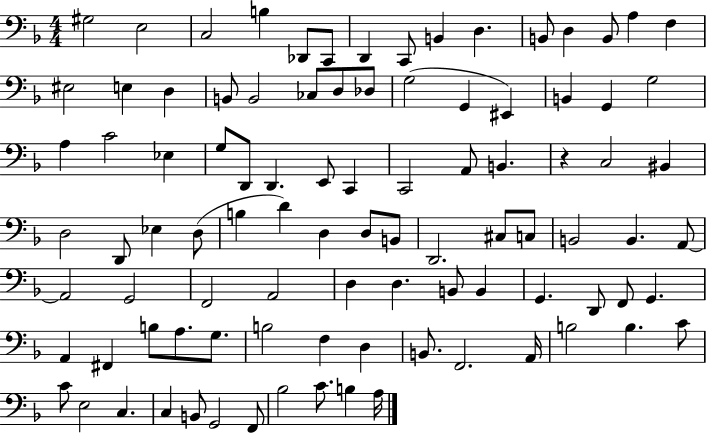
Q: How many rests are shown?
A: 1